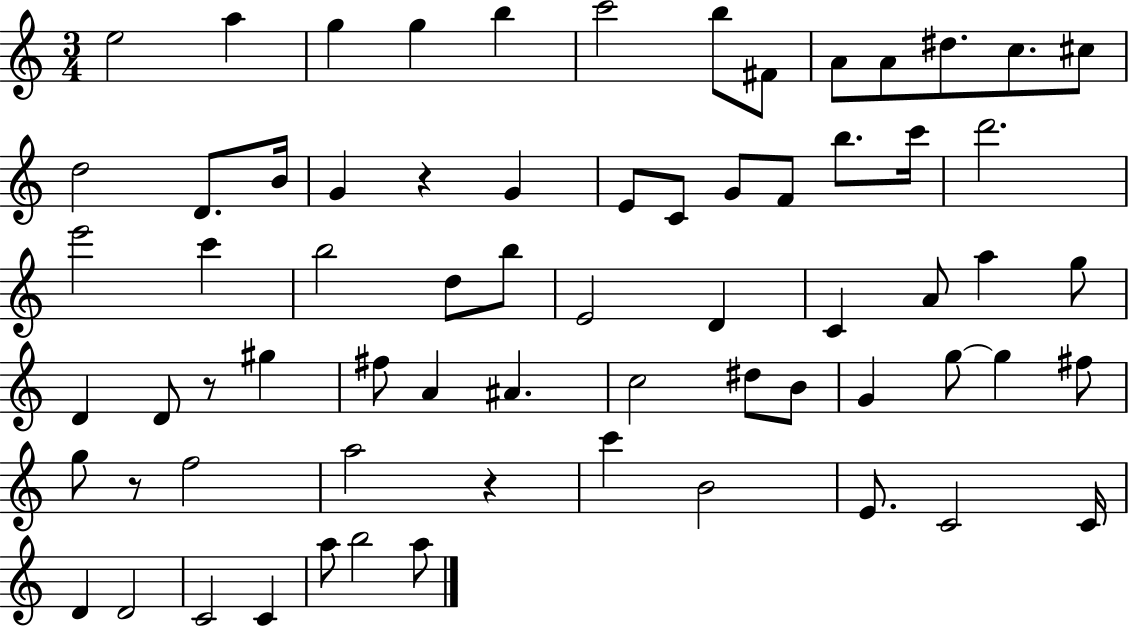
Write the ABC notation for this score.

X:1
T:
M:3/4
L:1/8
K:C
e4 a2 | g2 g2 b2 | c'4 b ^F | A A ^d3/2 c3/2 ^c |
d4 D3/2 B/2 | G2 z2 G2 | E C G F b3/2 c'/2 | d'6 |
e'4 c'2 | b4 d b | E4 D2 | C2 A a2 g |
D2 D z ^g2 | ^f A2 ^A3 | c4 ^d B | G2 g- g2 ^f |
g z f4 | a4 z2 | c'2 B4 | E3/2 C4 C/2 |
D2 D4 | C4 C2 | a b4 a |]